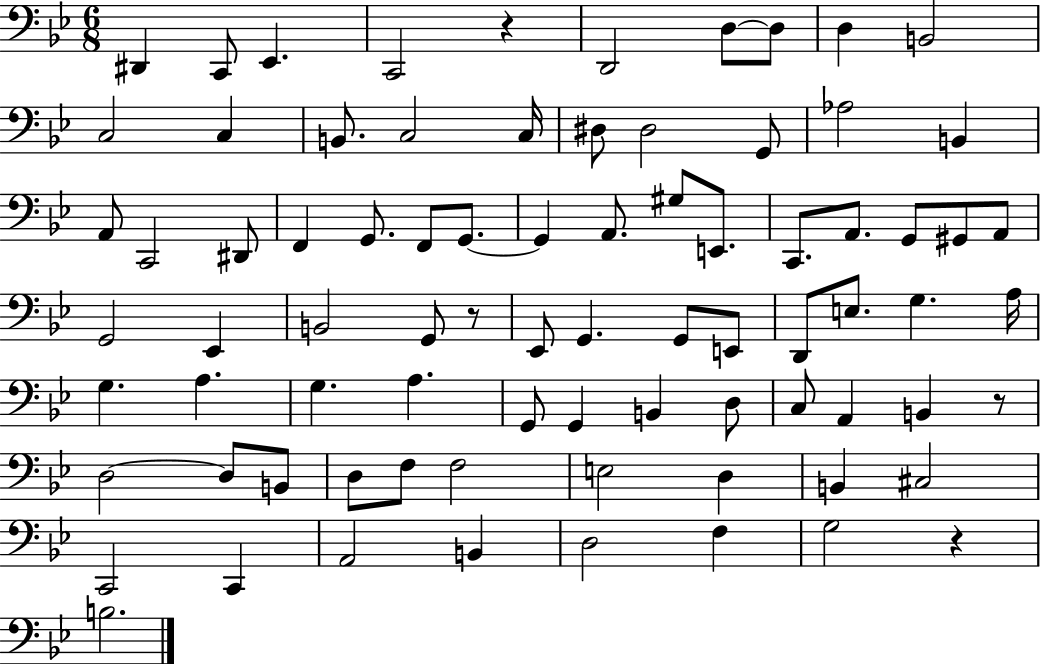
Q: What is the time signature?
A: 6/8